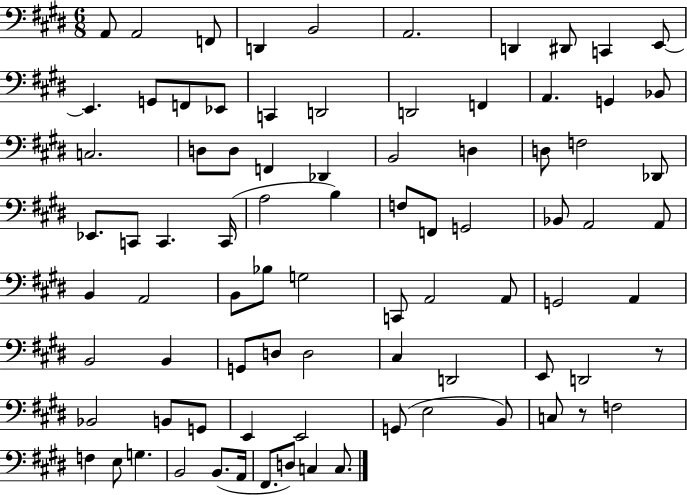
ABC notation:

X:1
T:
M:6/8
L:1/8
K:E clef=bass
A,, A,,4 =F,, | =D,,2 B,,4 | A,,6 | =D,,2 ^D,, =C,,2 E,,- |
E,,3 =G,, =F,, _E,, | =C,,2 =D,,4 | =D,,4 =F,,2 | A,,3 =G,,2 _B,, |
=C,6 | =D, =D, =F,,2 _D,,2 | B,,4 =D,2 | =D, =F,4 _D,, |
_E,,3/2 =C,, =C,,3 (=C,,/2 | A,4 B,2) | =F, =F,, =G,,4 | _B,, A,,4 A,, |
B,,2 A,,4 | B,, _B, =G,4 | =C,, A,,4 A,, | =G,,4 A,,2 |
B,,4 B,,2 | =G,, =D, =D,4 | C,2 =D,,4 | E,, =D,,4 z |
_B,,4 =B,, =G,, | E,,2 E,,4 | (=G,, E,4 B,,) | =C, z =F,4 |
=F,2 E, =G,3 | B,,4 (B,,3/2 A,,/2 | F,,3/2 =D,) =C,2 =C,3/2 |]